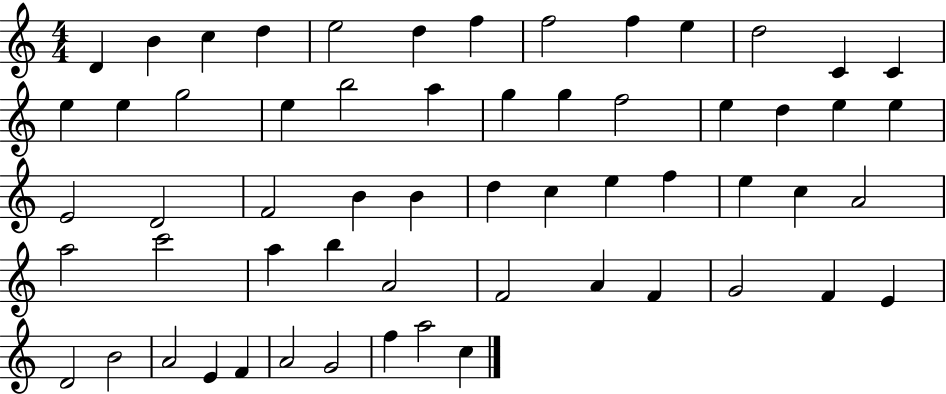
D4/q B4/q C5/q D5/q E5/h D5/q F5/q F5/h F5/q E5/q D5/h C4/q C4/q E5/q E5/q G5/h E5/q B5/h A5/q G5/q G5/q F5/h E5/q D5/q E5/q E5/q E4/h D4/h F4/h B4/q B4/q D5/q C5/q E5/q F5/q E5/q C5/q A4/h A5/h C6/h A5/q B5/q A4/h F4/h A4/q F4/q G4/h F4/q E4/q D4/h B4/h A4/h E4/q F4/q A4/h G4/h F5/q A5/h C5/q